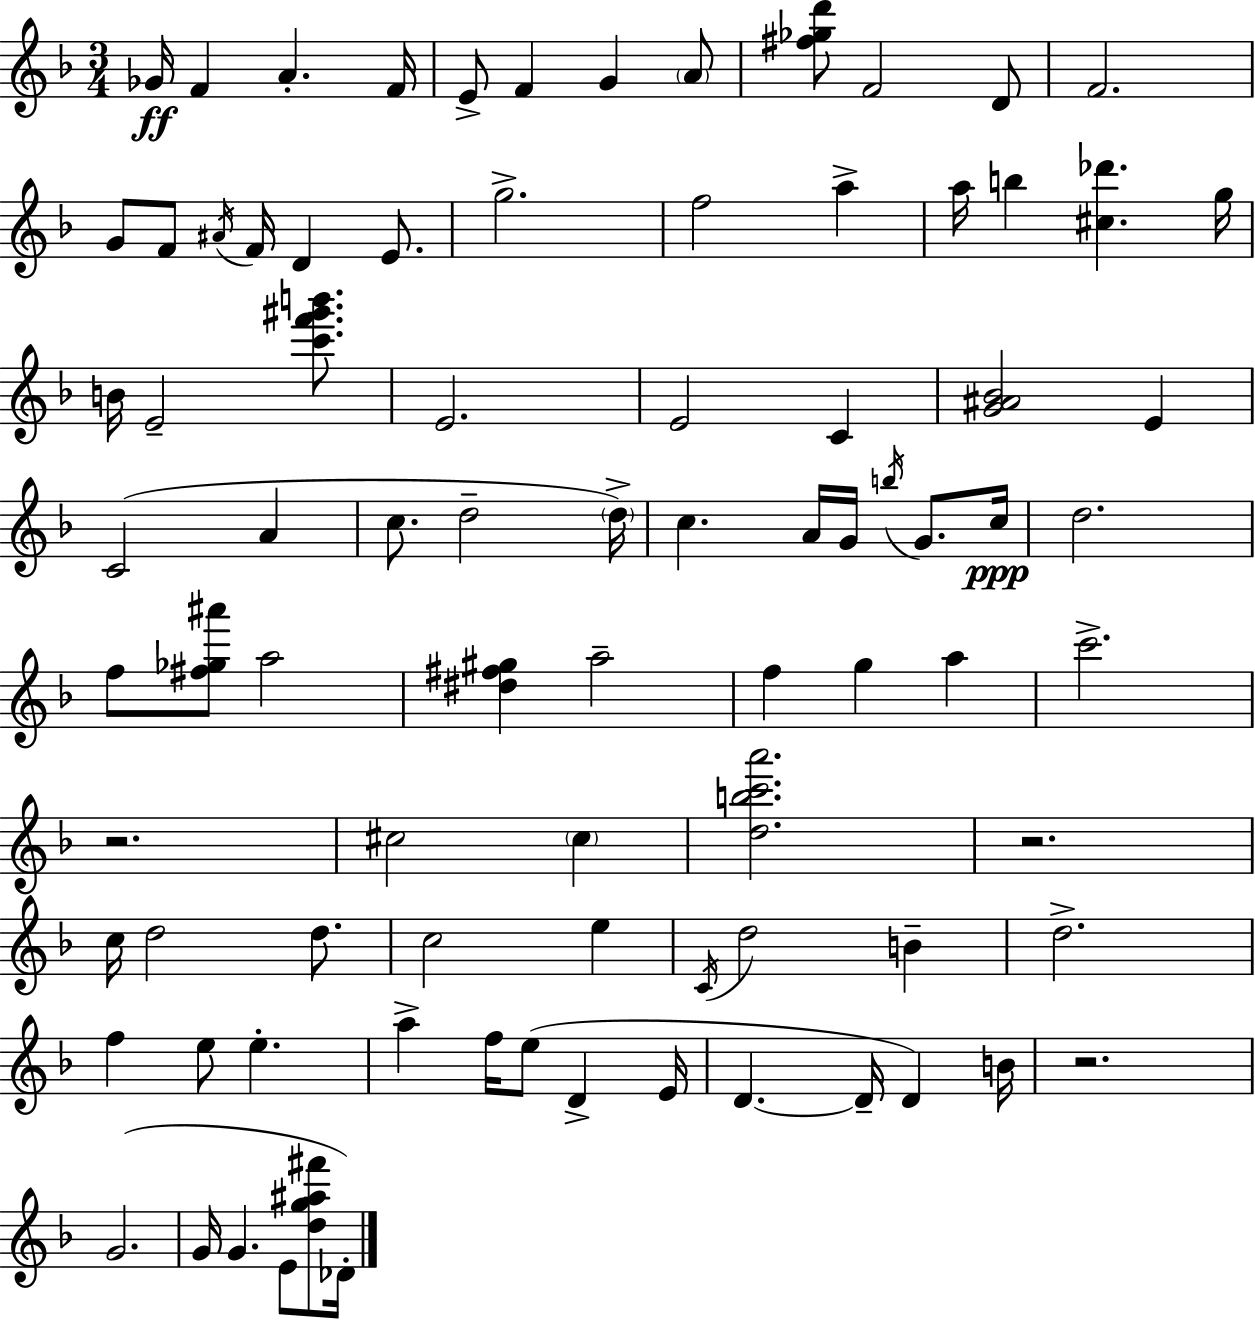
X:1
T:
M:3/4
L:1/8
K:Dm
!ff!_G/2 F2 .A3 F/2 | !accent!E F2 G2 A | [^f_gd'] =F4 D | F6 |
G F {/^A/2} F/2 D2 E3/2 | !accent!g6 | f4 !accent!a2 | a/2 =b2 [^c_d']3 g/2 |
=B/2 !tenuto!E4 [c'f'^g'=b']3/2 | E6 | E4 C2 | [G^AB]4 E2 |
(C4 A2 | c3/2 !tenuto!d4 !accent!d/2) | c3 A/2 G/2 {/=b/2} G3/2 !ppp!c/2 | d6 |
f [^f_g^a'] =a4 | [^d^f^g]2 !tenuto!a4 | f2 g2 a2 | !accent!c'6 |
z6 | ^c4 ^c2 | [d=bc'a']6 | z6 |
c/2 d4 d3/2 | c4 e2 | {/C/2} d4 !tenuto!=B2 | !accent!d6 |
f2 e .e3 | !accent!a2 f/2 (e !accent!D2 E/2 | D3- !tenuto!D/2 D2) =B/2 | z6 |
(G6 | G/2 G3 E [dg^a^f'] ._D/2) |]